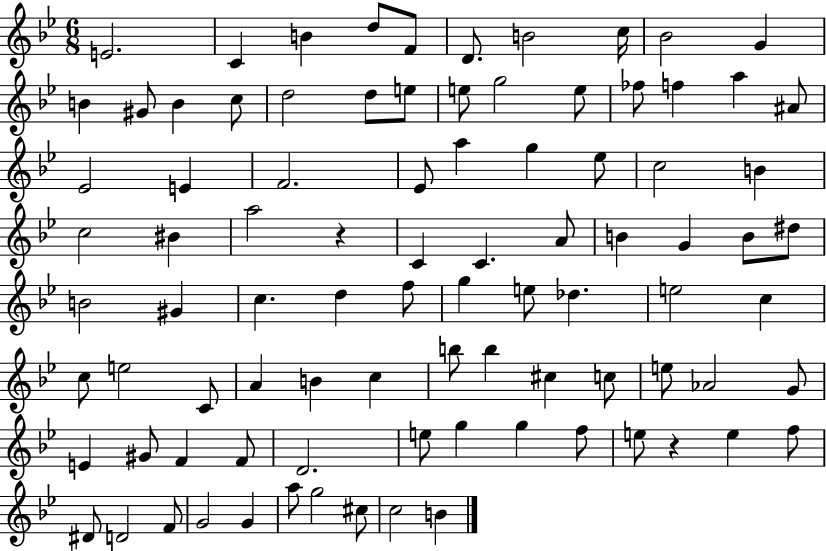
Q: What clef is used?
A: treble